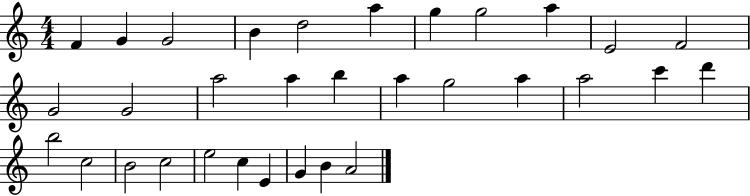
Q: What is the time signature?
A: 4/4